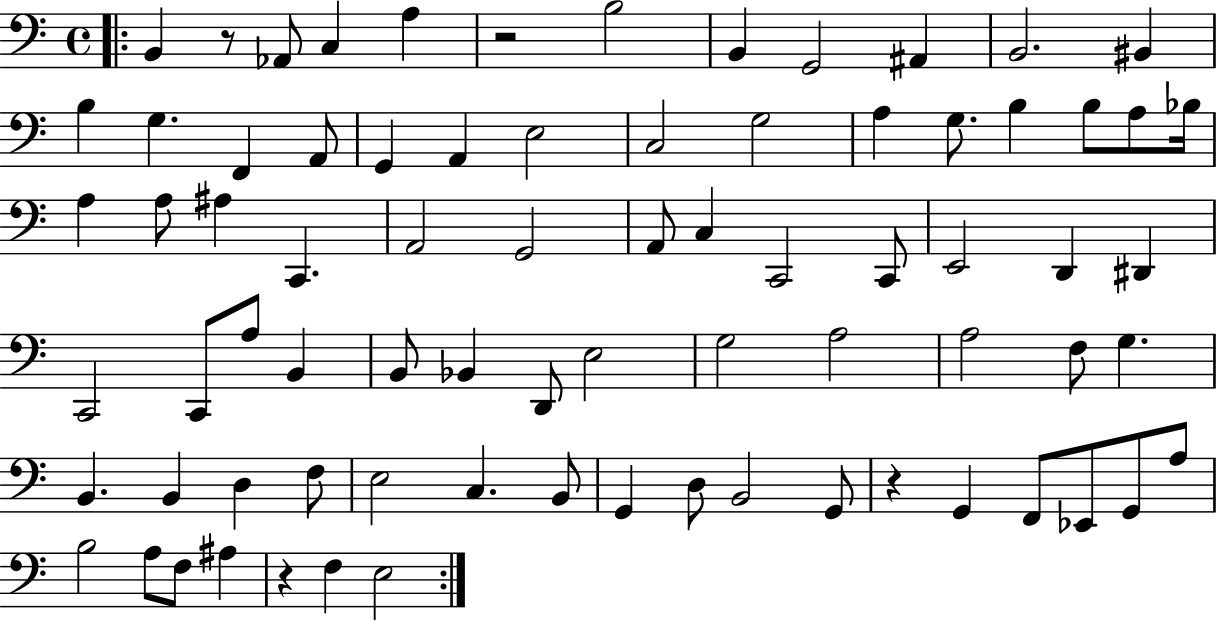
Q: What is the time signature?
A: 4/4